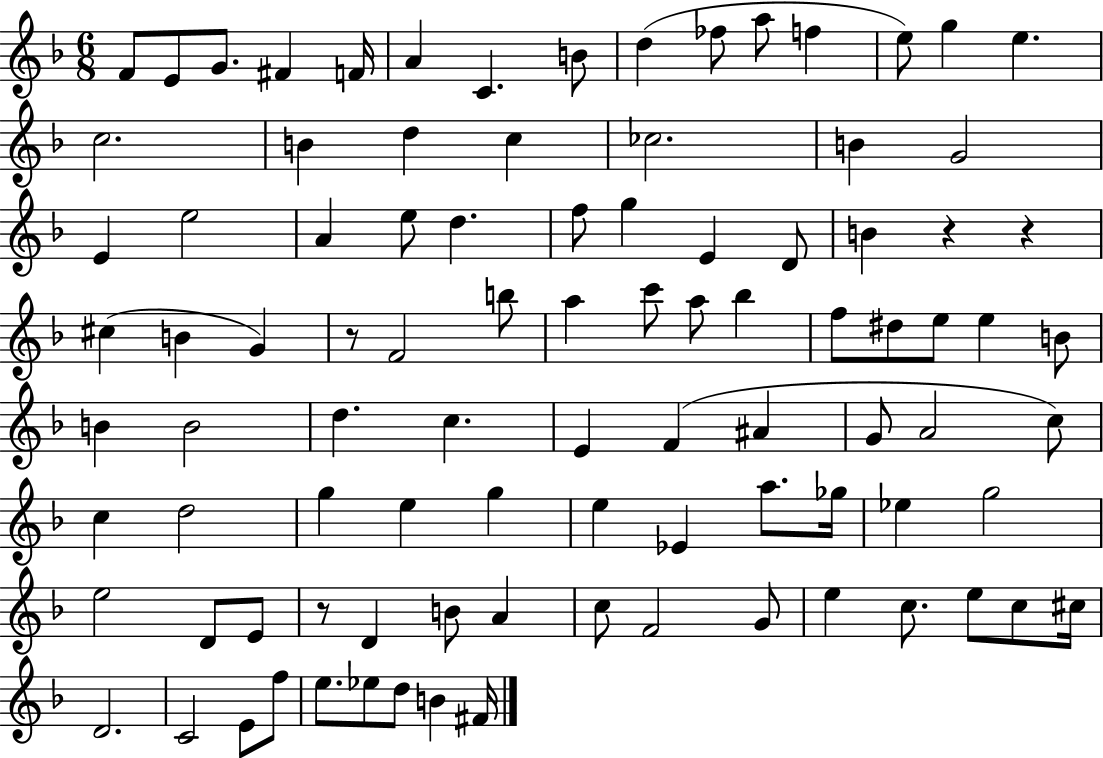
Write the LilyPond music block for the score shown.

{
  \clef treble
  \numericTimeSignature
  \time 6/8
  \key f \major
  f'8 e'8 g'8. fis'4 f'16 | a'4 c'4. b'8 | d''4( fes''8 a''8 f''4 | e''8) g''4 e''4. | \break c''2. | b'4 d''4 c''4 | ces''2. | b'4 g'2 | \break e'4 e''2 | a'4 e''8 d''4. | f''8 g''4 e'4 d'8 | b'4 r4 r4 | \break cis''4( b'4 g'4) | r8 f'2 b''8 | a''4 c'''8 a''8 bes''4 | f''8 dis''8 e''8 e''4 b'8 | \break b'4 b'2 | d''4. c''4. | e'4 f'4( ais'4 | g'8 a'2 c''8) | \break c''4 d''2 | g''4 e''4 g''4 | e''4 ees'4 a''8. ges''16 | ees''4 g''2 | \break e''2 d'8 e'8 | r8 d'4 b'8 a'4 | c''8 f'2 g'8 | e''4 c''8. e''8 c''8 cis''16 | \break d'2. | c'2 e'8 f''8 | e''8. ees''8 d''8 b'4 fis'16 | \bar "|."
}